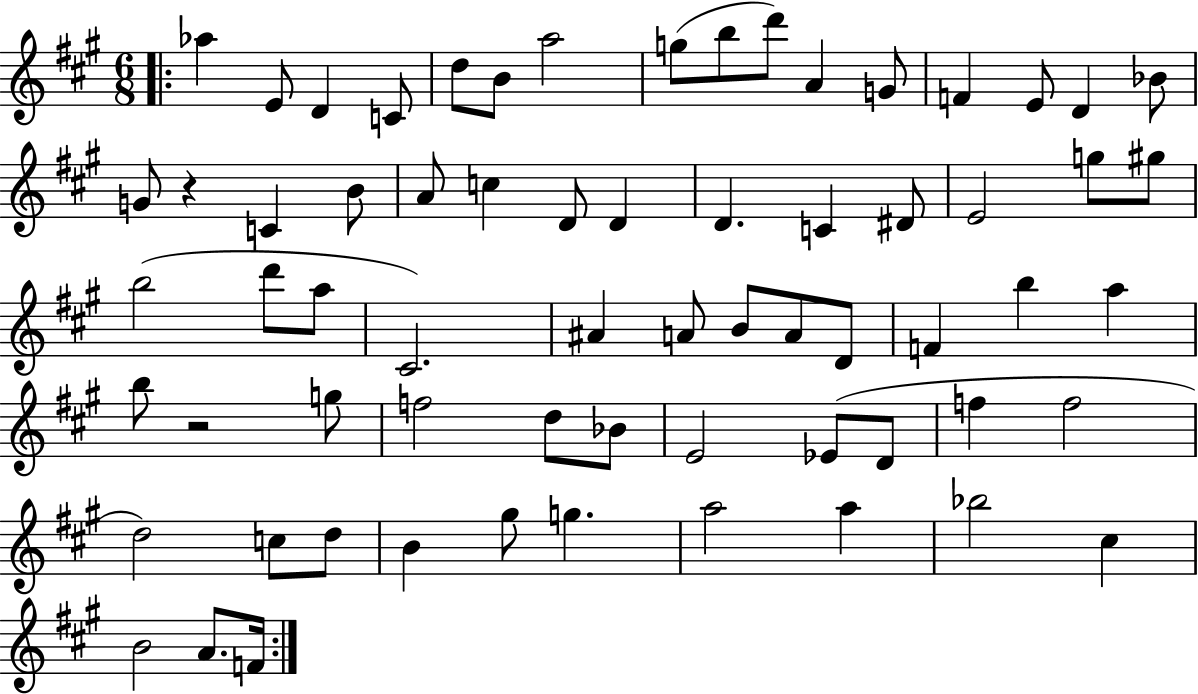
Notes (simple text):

Ab5/q E4/e D4/q C4/e D5/e B4/e A5/h G5/e B5/e D6/e A4/q G4/e F4/q E4/e D4/q Bb4/e G4/e R/q C4/q B4/e A4/e C5/q D4/e D4/q D4/q. C4/q D#4/e E4/h G5/e G#5/e B5/h D6/e A5/e C#4/h. A#4/q A4/e B4/e A4/e D4/e F4/q B5/q A5/q B5/e R/h G5/e F5/h D5/e Bb4/e E4/h Eb4/e D4/e F5/q F5/h D5/h C5/e D5/e B4/q G#5/e G5/q. A5/h A5/q Bb5/h C#5/q B4/h A4/e. F4/s